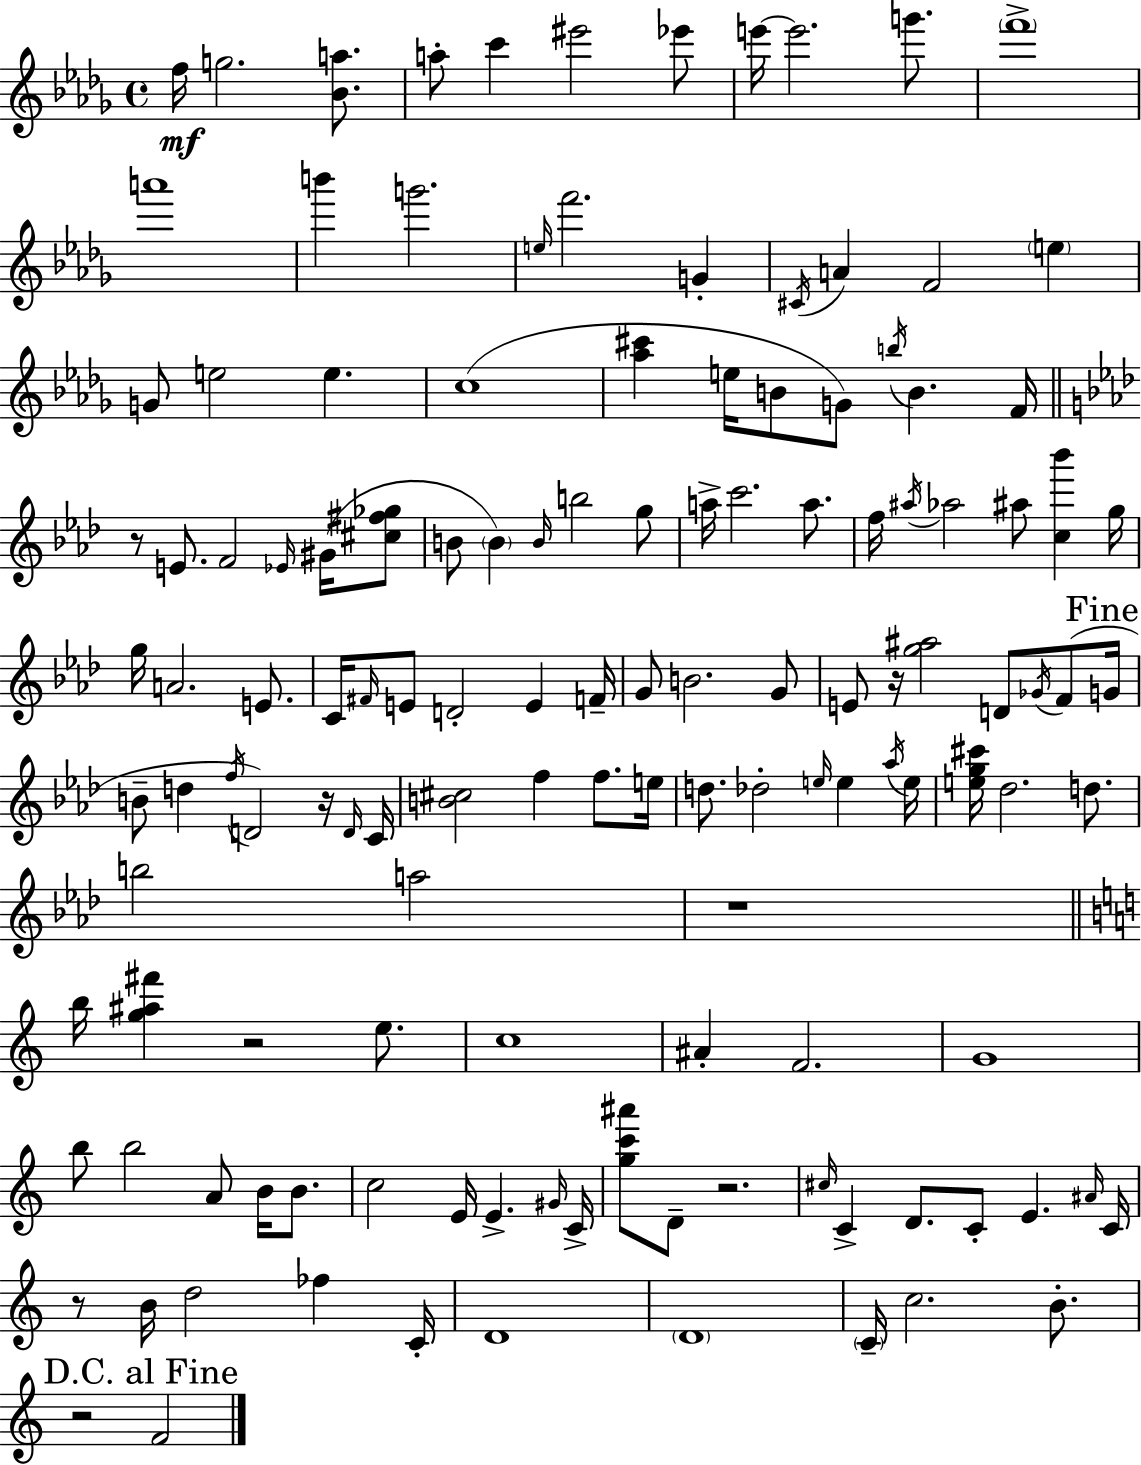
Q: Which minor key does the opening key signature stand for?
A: Bb minor